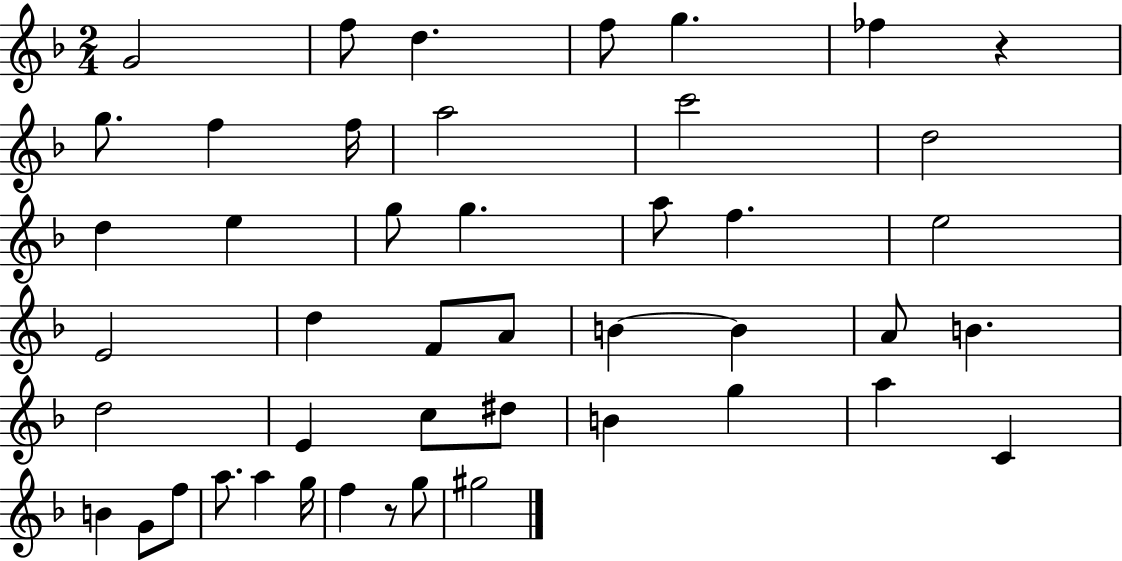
G4/h F5/e D5/q. F5/e G5/q. Fb5/q R/q G5/e. F5/q F5/s A5/h C6/h D5/h D5/q E5/q G5/e G5/q. A5/e F5/q. E5/h E4/h D5/q F4/e A4/e B4/q B4/q A4/e B4/q. D5/h E4/q C5/e D#5/e B4/q G5/q A5/q C4/q B4/q G4/e F5/e A5/e. A5/q G5/s F5/q R/e G5/e G#5/h